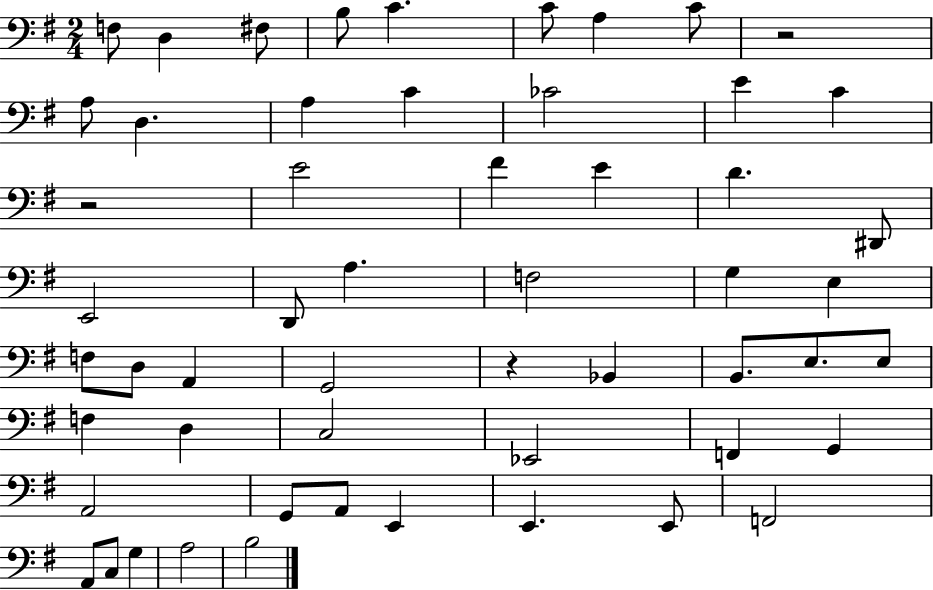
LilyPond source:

{
  \clef bass
  \numericTimeSignature
  \time 2/4
  \key g \major
  f8 d4 fis8 | b8 c'4. | c'8 a4 c'8 | r2 | \break a8 d4. | a4 c'4 | ces'2 | e'4 c'4 | \break r2 | e'2 | fis'4 e'4 | d'4. dis,8 | \break e,2 | d,8 a4. | f2 | g4 e4 | \break f8 d8 a,4 | g,2 | r4 bes,4 | b,8. e8. e8 | \break f4 d4 | c2 | ees,2 | f,4 g,4 | \break a,2 | g,8 a,8 e,4 | e,4. e,8 | f,2 | \break a,8 c8 g4 | a2 | b2 | \bar "|."
}